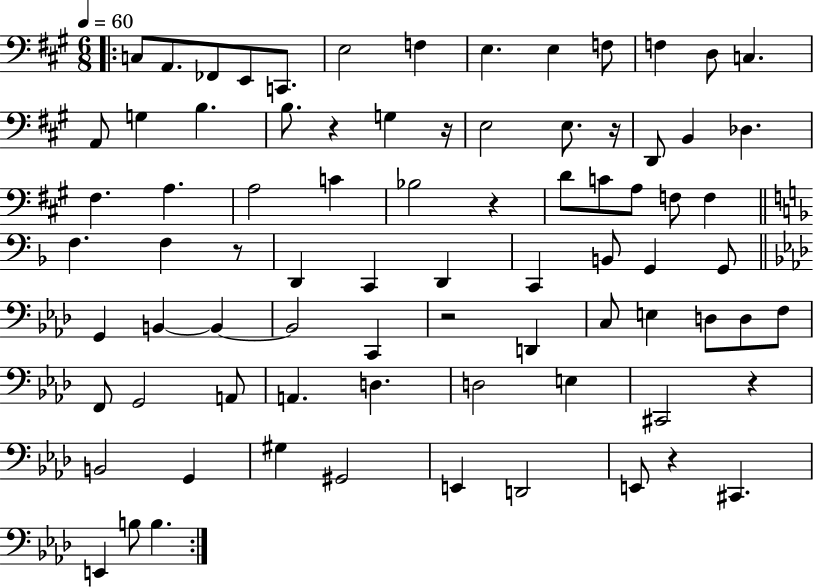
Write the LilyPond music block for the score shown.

{
  \clef bass
  \numericTimeSignature
  \time 6/8
  \key a \major
  \tempo 4 = 60
  \repeat volta 2 { \bar ".|:" c8 a,8. fes,8 e,8 c,8. | e2 f4 | e4. e4 f8 | f4 d8 c4. | \break a,8 g4 b4. | b8. r4 g4 r16 | e2 e8. r16 | d,8 b,4 des4. | \break fis4. a4. | a2 c'4 | bes2 r4 | d'8 c'8 a8 f8 f4 | \break \bar "||" \break \key d \minor f4. f4 r8 | d,4 c,4 d,4 | c,4 b,8 g,4 g,8 | \bar "||" \break \key aes \major g,4 b,4~ b,4~ | b,2 c,4 | r2 d,4 | c8 e4 d8 d8 f8 | \break f,8 g,2 a,8 | a,4. d4. | d2 e4 | cis,2 r4 | \break b,2 g,4 | gis4 gis,2 | e,4 d,2 | e,8 r4 cis,4. | \break e,4 b8 b4. | }
}